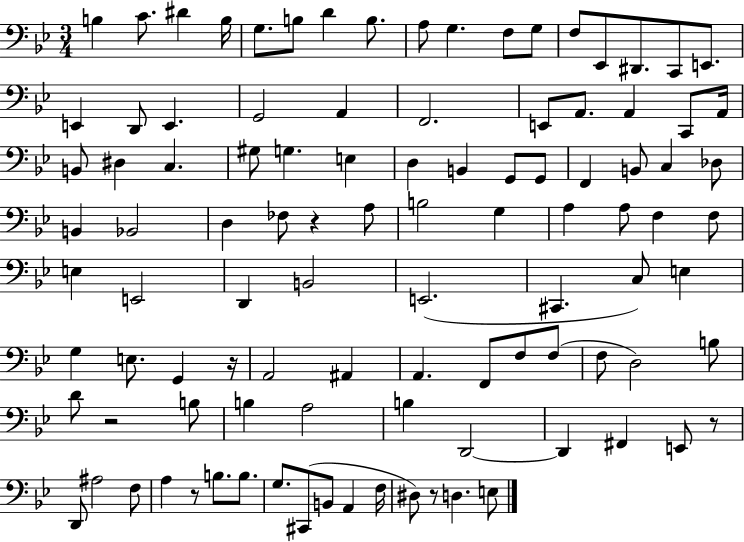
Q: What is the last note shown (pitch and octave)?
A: E3